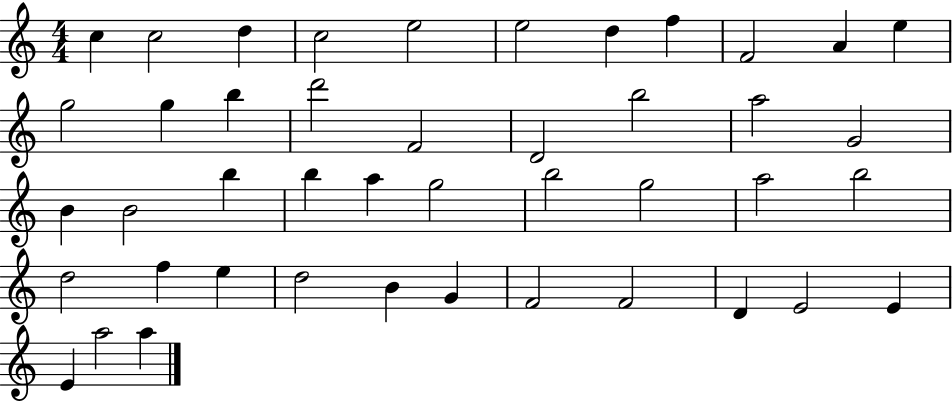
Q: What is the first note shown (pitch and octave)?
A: C5